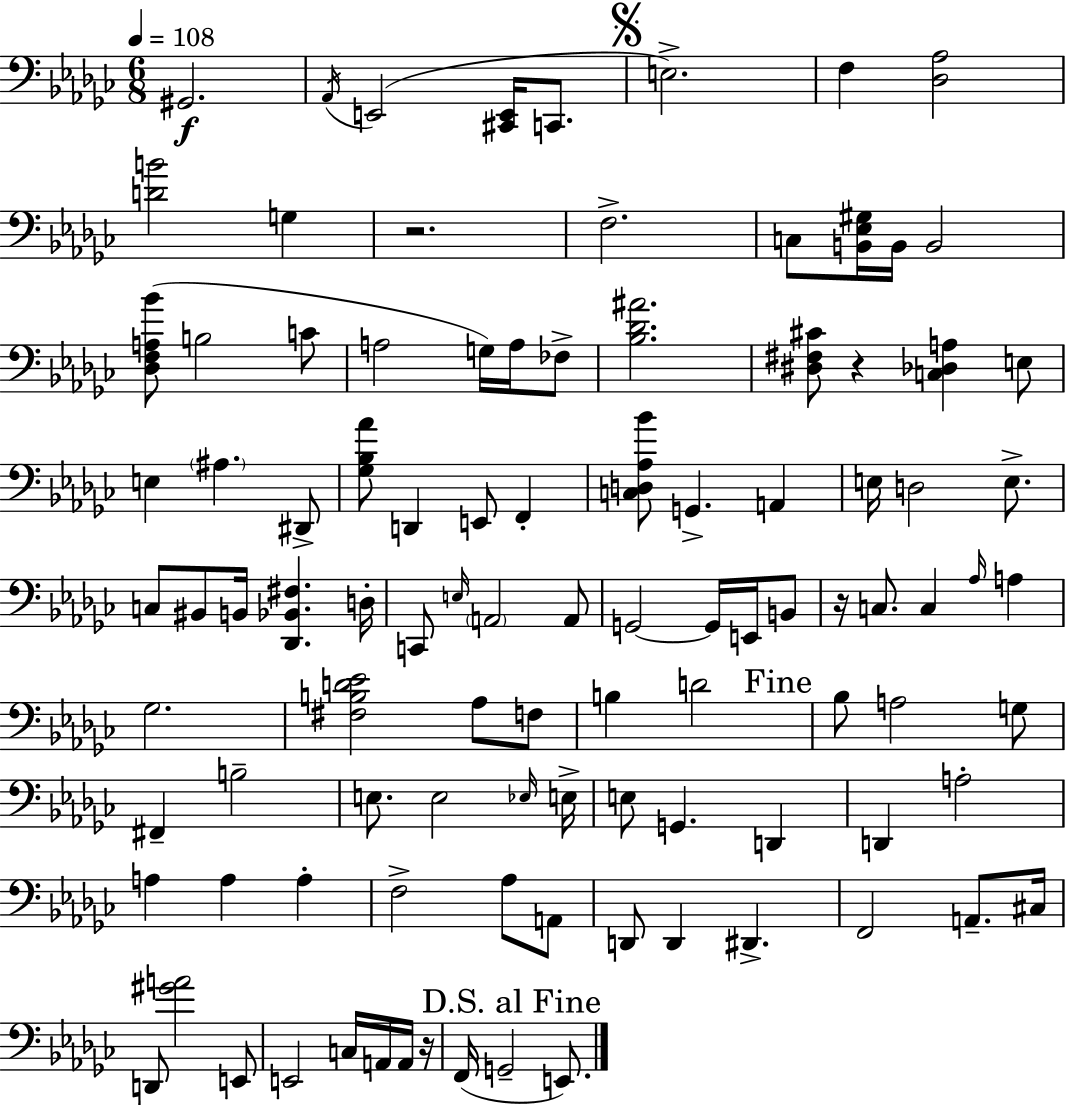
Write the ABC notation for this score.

X:1
T:
M:6/8
L:1/8
Q:1/4=108
K:Ebm clef=bass
!f!^G,,6 | {/A,,/2} (=E,,4 [^C,,=E,,]/2 =C,,3/2 !segno!| !accent!=E,6) | F,2 [D,A,]4 |
[=D=B]4 =G,2 | z6 | !accent!F,6 | =C, [=B,,E,^G,]/2 =B,,/2 =B,,4 |
([D,F,=A,B] =B,4 =C | =A,4 =G,/2) =A,/2 !accent!_F, | [B,D^A]6 | [^D,^F,^C] z2 [=C,_D,=A,]2 =E, |
=E,2 ^A,3 !accent!^D,, | [G,B,A] =D,,2 =E,, .F,,2 | [=C,=D,A,B] !accent!=G,,3 =A,,2 | =E,/2 =D,4 !accent!=E,3/2 |
=C, ^B,, =B,,/2 [D,,_B,,^F,]3 .=D,/2 | =C,, {=E,/2} =A,,4 =A,, | =G,,4- =G,,/2 =E,,/2 =B,, | z/2 =C,3/2 =C,2 {A,/2} =A,2 |
G,6 | [^F,=B,=DE]4 A, =F, | =B,2 =D4 "^Fine"| B, =A,4 =G, |
!tenuto!^F,,2 !tenuto!=B,4 | =E,3/2 =E,4 {_E,/2} !accent!=E,/2 | =E, =G,,3 =D,,2 | =D,,2 .=A,4 |
=A,2 =A,2 .=A,2 | !accent!F,4 A, =A,, | =D,, =D,,2 !accent!^D,,3 | F,,4 !tenuto!=A,,3/2 ^C,/2 |
=D,, [^G=A]4 =E,, | =E,,4 =C,/2 =A,,/2 =A,,/2 z/2 | (F,,/2 !tenuto!=G,,4 =E,,3/2) "^D.S. al Fine"|]